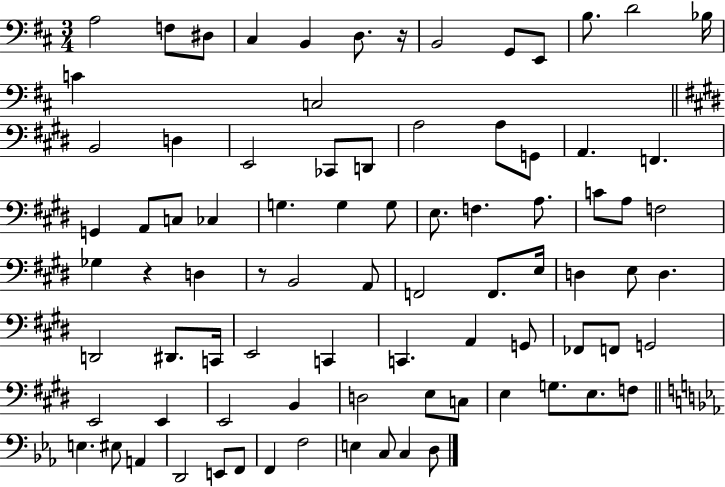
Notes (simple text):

A3/h F3/e D#3/e C#3/q B2/q D3/e. R/s B2/h G2/e E2/e B3/e. D4/h Bb3/s C4/q C3/h B2/h D3/q E2/h Cb2/e D2/e A3/h A3/e G2/e A2/q. F2/q. G2/q A2/e C3/e Cb3/q G3/q. G3/q G3/e E3/e. F3/q. A3/e. C4/e A3/e F3/h Gb3/q R/q D3/q R/e B2/h A2/e F2/h F2/e. E3/s D3/q E3/e D3/q. D2/h D#2/e. C2/s E2/h C2/q C2/q. A2/q G2/e Fb2/e F2/e G2/h E2/h E2/q E2/h B2/q D3/h E3/e C3/e E3/q G3/e. E3/e. F3/e E3/q. E#3/e A2/q D2/h E2/e F2/e F2/q F3/h E3/q C3/e C3/q D3/e